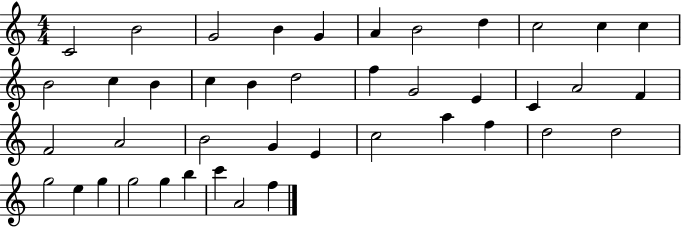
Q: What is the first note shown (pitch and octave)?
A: C4